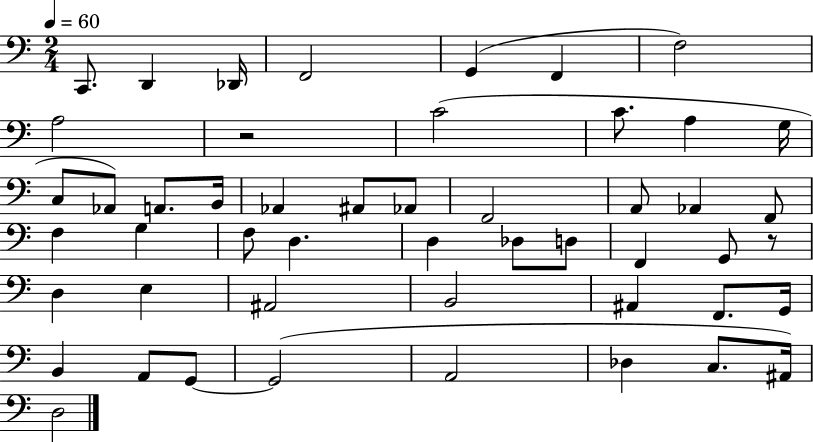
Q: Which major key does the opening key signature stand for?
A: C major